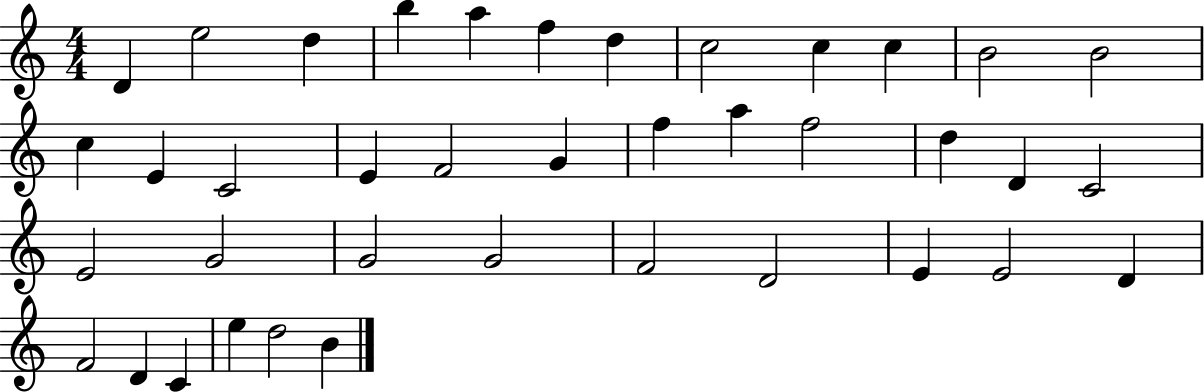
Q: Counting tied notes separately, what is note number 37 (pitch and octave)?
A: E5